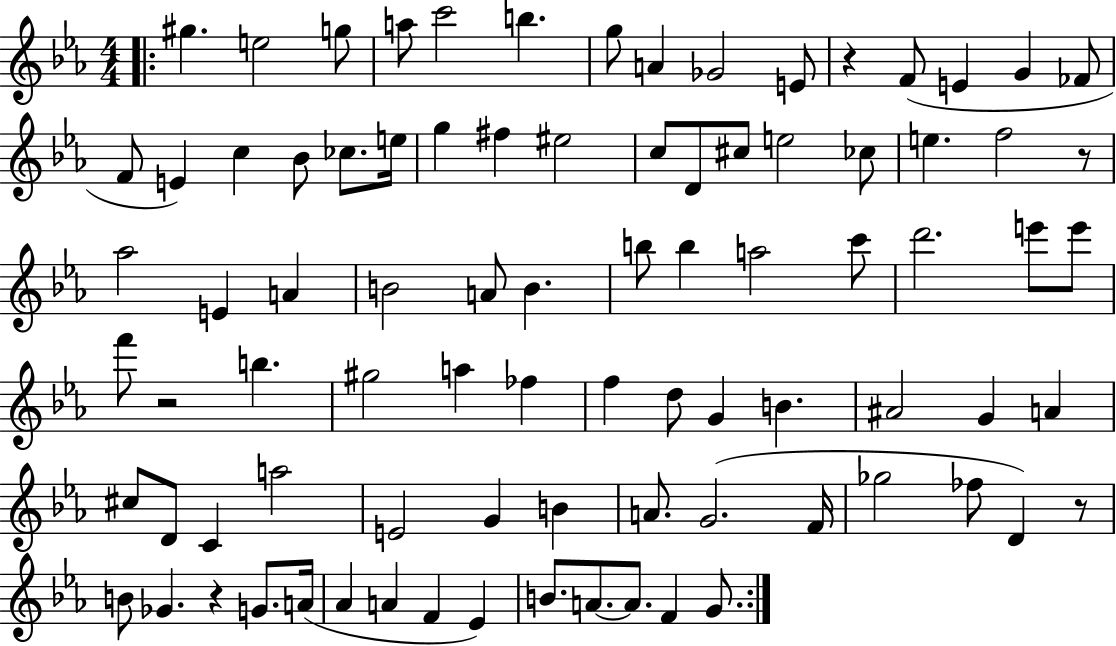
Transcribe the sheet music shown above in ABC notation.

X:1
T:
M:4/4
L:1/8
K:Eb
|: ^g3 =e4 =g | =a c'4 =b3 | g =A2 _G4 =E | z2 (F =E2 G2 _F |
F =E2) c2 B _c3/2 =e/2 | g2 ^f2 ^e4 | c D ^c =e4 _c | =e3 f4 z |
a4 =E2 =A2 | =B4 =A =B3 | =b =b2 =a4 c' | d'6 =e' =e' |
f' z4 =b3 | ^g4 =a2 _f2 | f2 d G2 =B3 | ^A4 G2 =A2 |
^c D =C2 =a4 | =E4 G2 =B2 | =A3/2 (G6 F/2 | _g4 _f D2) z |
=B _G3 z2 =G3/2 (=A/2 | A2 =A2 F2 E2) | =B3/2 =A3/2- =A3/2 F2 G3/2 :|